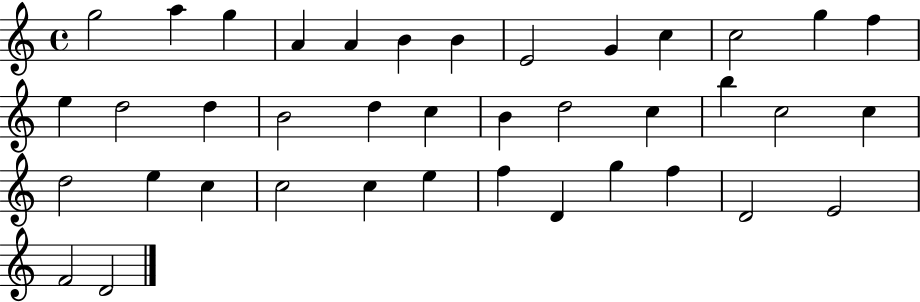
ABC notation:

X:1
T:
M:C
L:1/8
K:C
g4 a2 g2 | A2 A2 B2 B2 | E4 G2 c2 | c4 g2 f2 |
e2 d4 d2 | B4 d2 c2 | B2 d4 c2 | b2 c4 c2 |
d4 e2 c2 | c4 c2 e2 | f2 D2 g2 f2 | D4 E4 |
F4 D4 |]